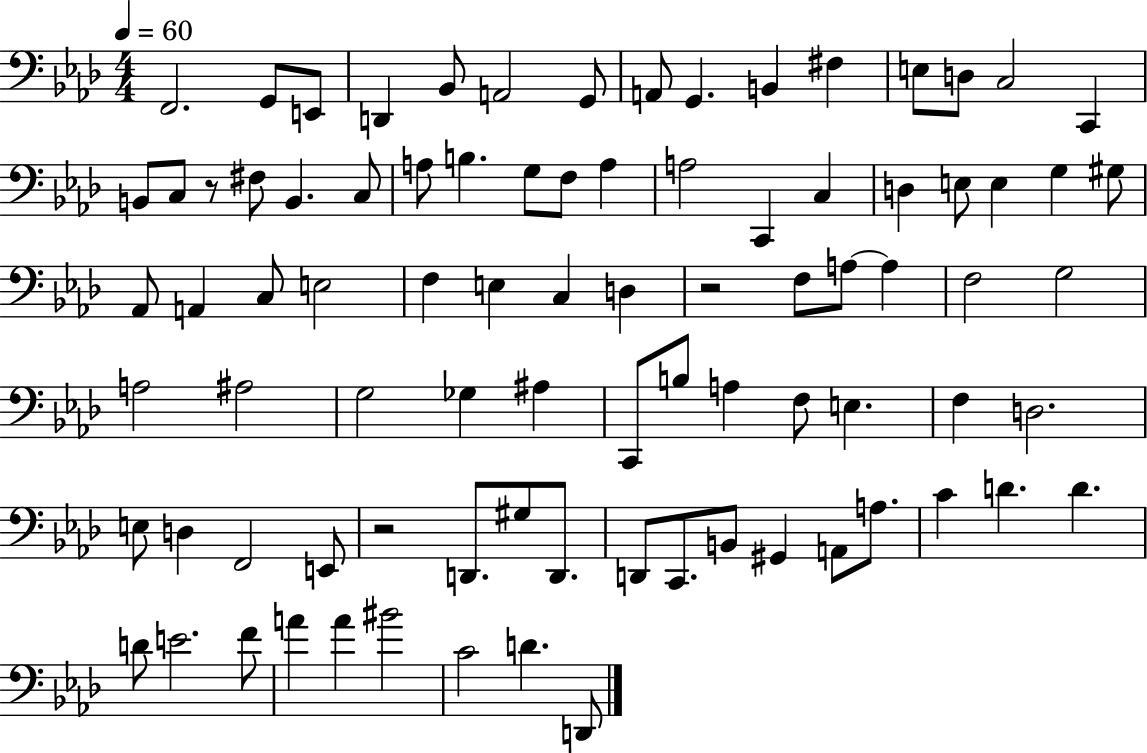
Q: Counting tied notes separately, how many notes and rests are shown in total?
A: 86